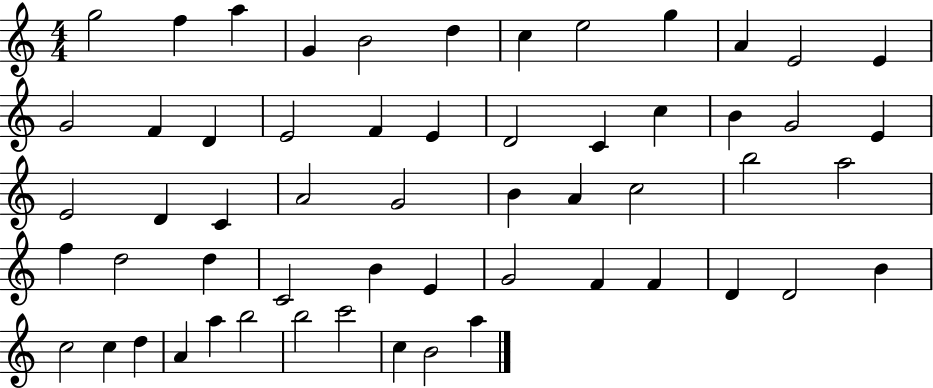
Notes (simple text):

G5/h F5/q A5/q G4/q B4/h D5/q C5/q E5/h G5/q A4/q E4/h E4/q G4/h F4/q D4/q E4/h F4/q E4/q D4/h C4/q C5/q B4/q G4/h E4/q E4/h D4/q C4/q A4/h G4/h B4/q A4/q C5/h B5/h A5/h F5/q D5/h D5/q C4/h B4/q E4/q G4/h F4/q F4/q D4/q D4/h B4/q C5/h C5/q D5/q A4/q A5/q B5/h B5/h C6/h C5/q B4/h A5/q